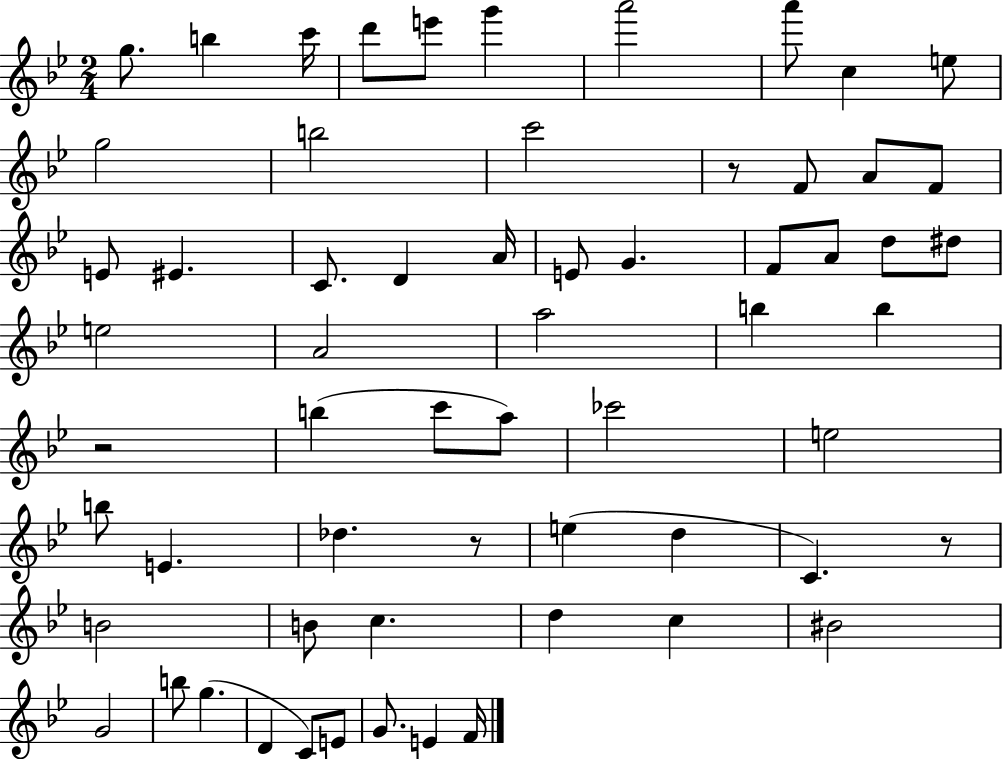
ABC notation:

X:1
T:
M:2/4
L:1/8
K:Bb
g3/2 =b2 c'/2 | d' =e' g'2 | a'4 | a' c2 =e |
g4 | =b4 | c'4 | z F A F |
=E ^E3 | C3/2 D2 A/2 | =E G3 | F A d ^d |
=e4 | A4 | a4 | =b2 =b2 |
z4 | (=b2 c' a) | _c'4 | =e4 |
=b =E3 | _d3 z | (=e2 d2 | C3) z |
=B4 | =B c3 | d2 c2 | ^B4 |
G4 | =b (g3 | D2 C) =E | G3/2 =E2 F/2 |]